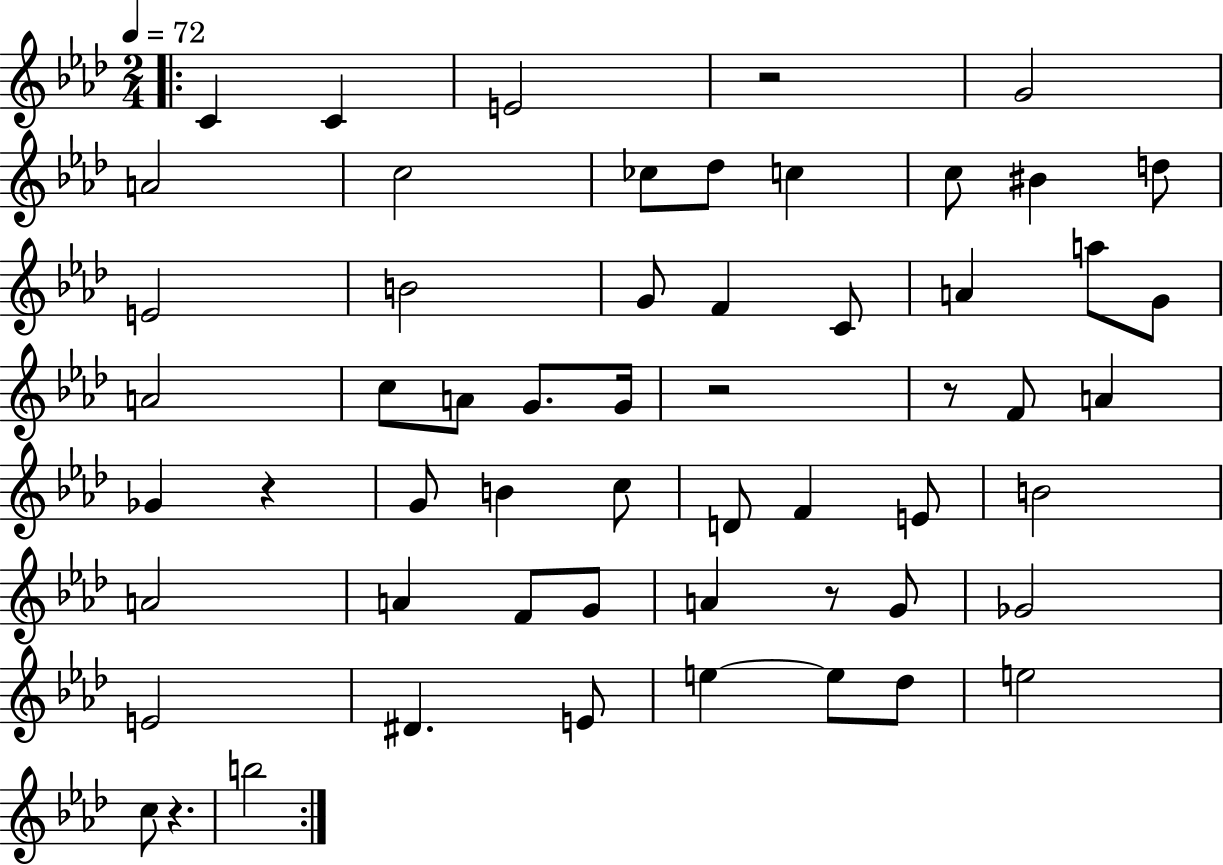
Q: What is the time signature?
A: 2/4